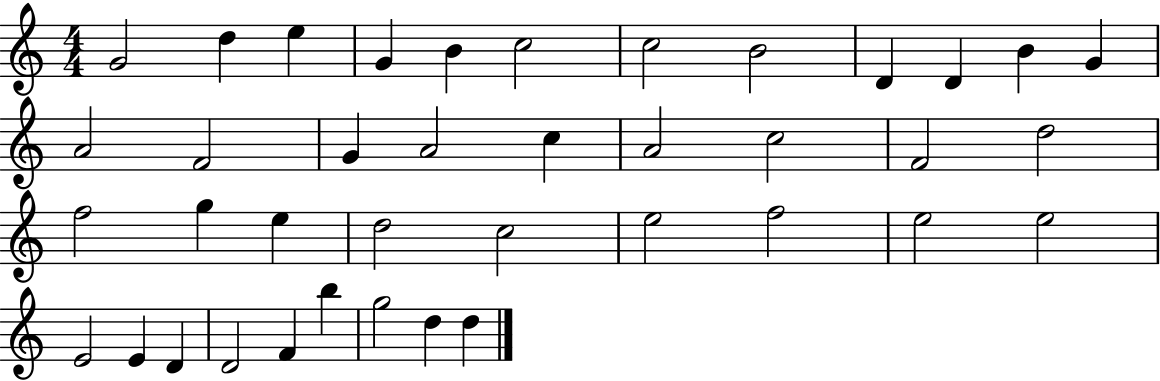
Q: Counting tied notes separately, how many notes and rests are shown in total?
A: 39